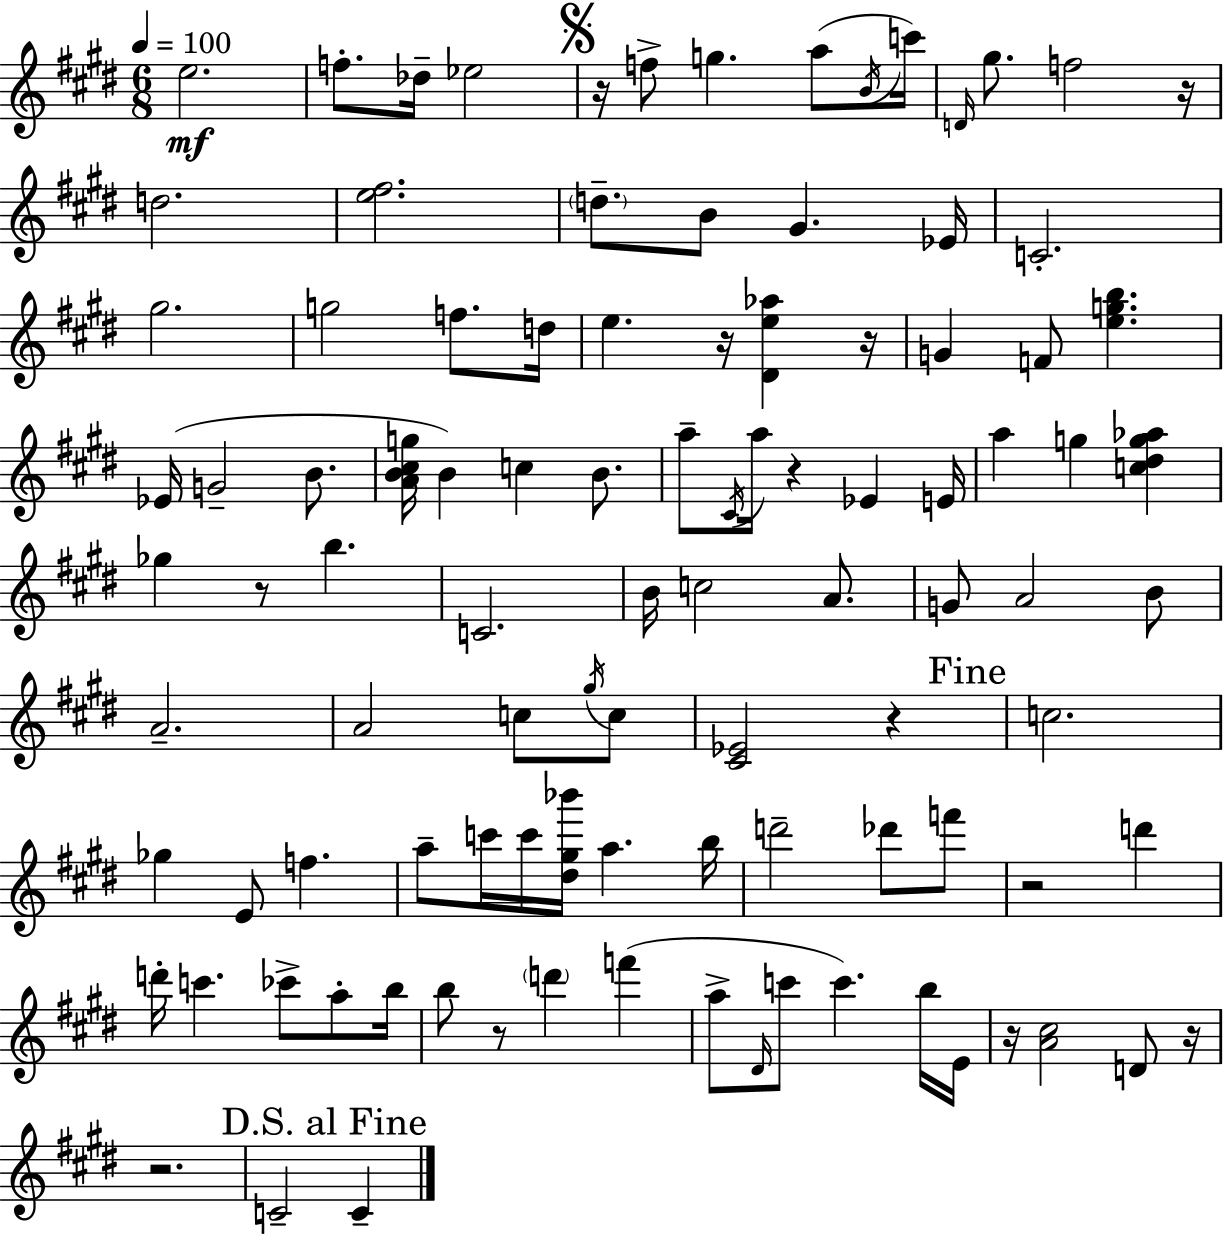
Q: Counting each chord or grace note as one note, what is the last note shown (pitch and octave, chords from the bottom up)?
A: C4